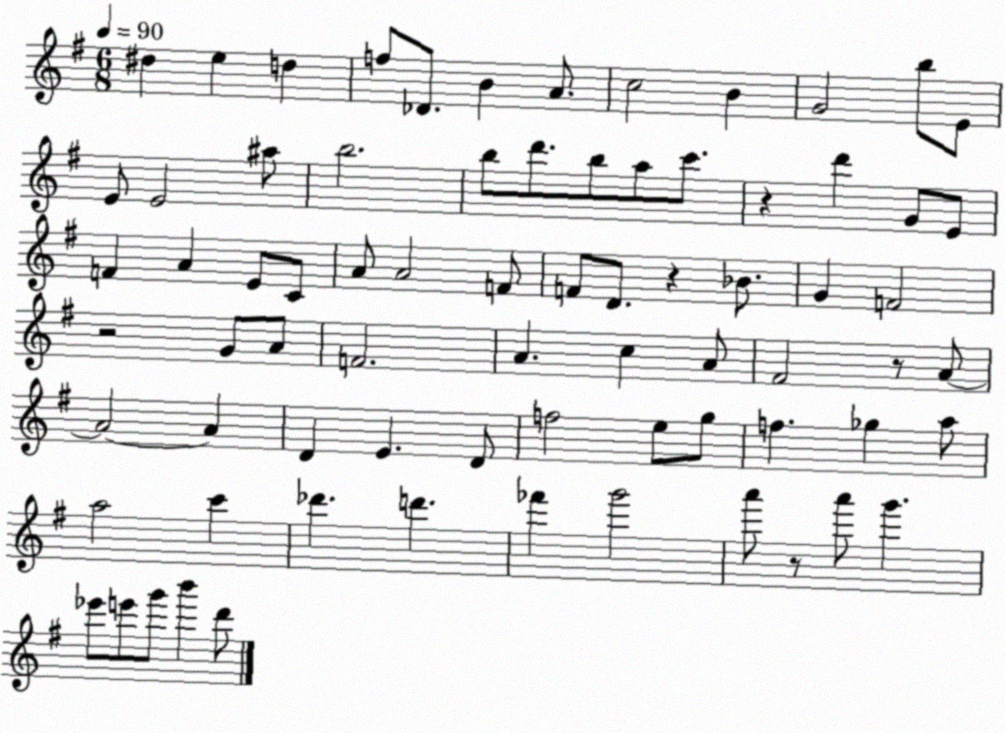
X:1
T:
M:6/8
L:1/8
Q:1/4=90
K:G
^d2 e2 =d2 | =f _D3/2 B2 A3/2 | c4 B2 | G4 b E |
E E4 ^a | b6 | b d'3/2 b a c'3/2 | z2 d'2 G E |
=F2 A2 E C | A A4 =F | =F D3/2 z2 _B3/2 | G2 =F4 |
z4 G A | =F6 | A3 c2 A | F4 z A- |
A4- A2 | D2 E3 D | =f4 e g | =f3 _g2 a |
a4 c'2 | _d'3 =d'3 | _f'2 g'4 | a' z a' g'3 |
_e' =e' g' b'2 d' |]